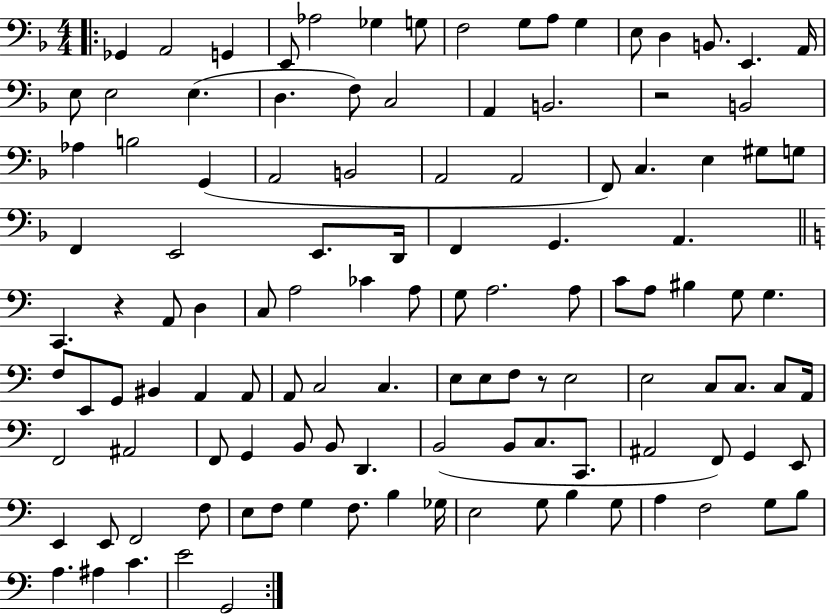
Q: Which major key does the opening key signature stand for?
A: F major